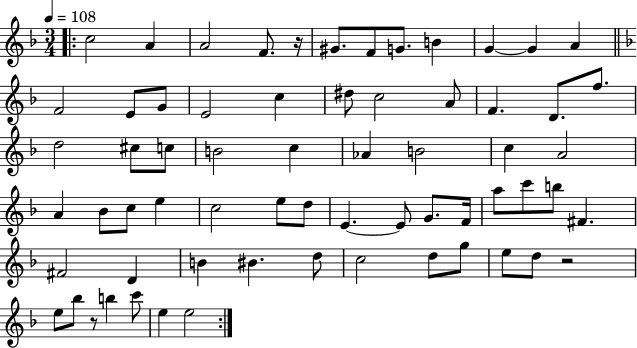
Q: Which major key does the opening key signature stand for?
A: F major